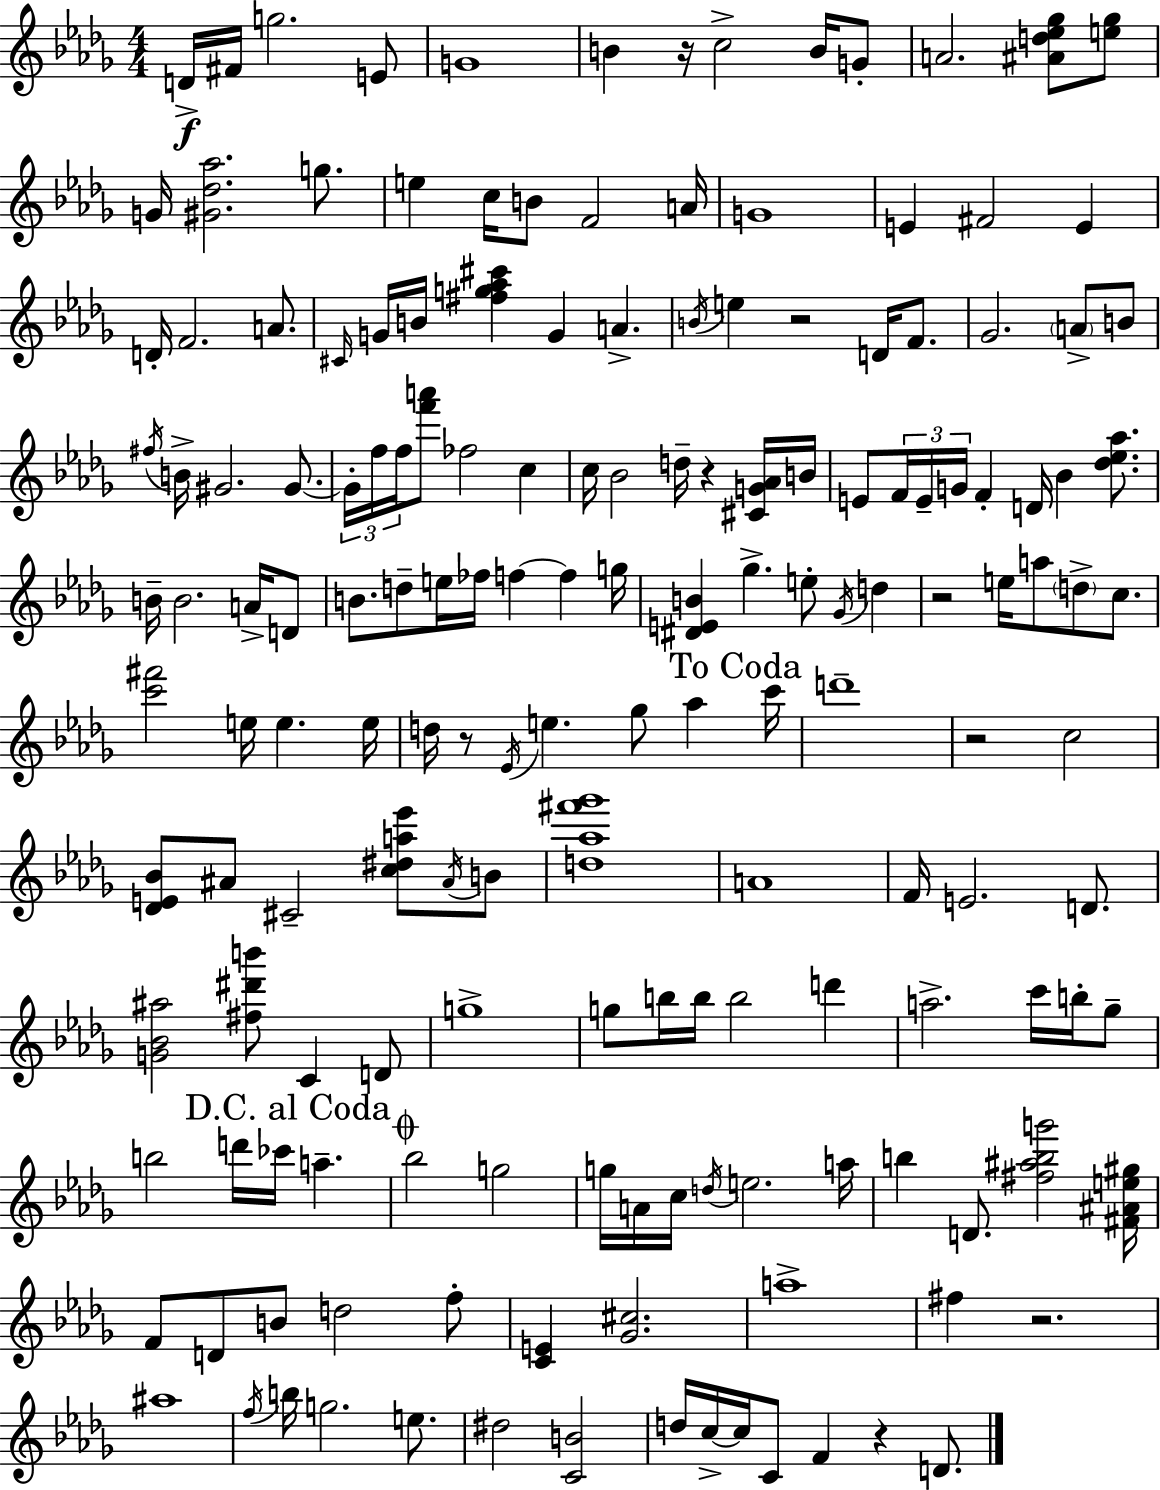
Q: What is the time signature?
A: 4/4